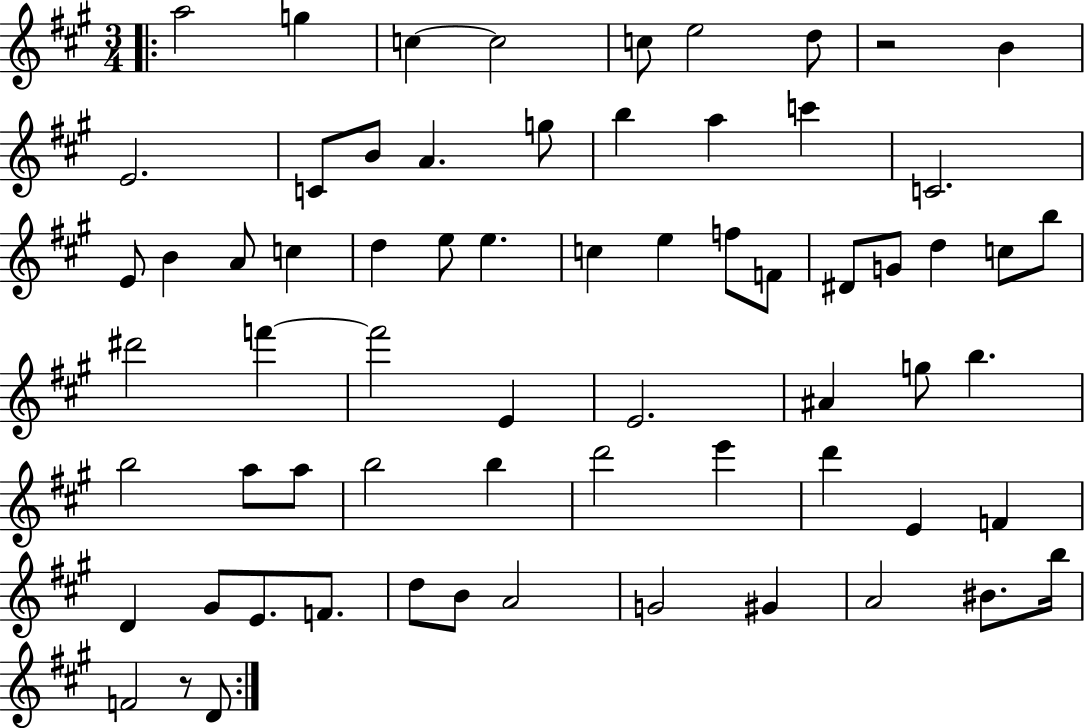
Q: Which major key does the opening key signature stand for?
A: A major